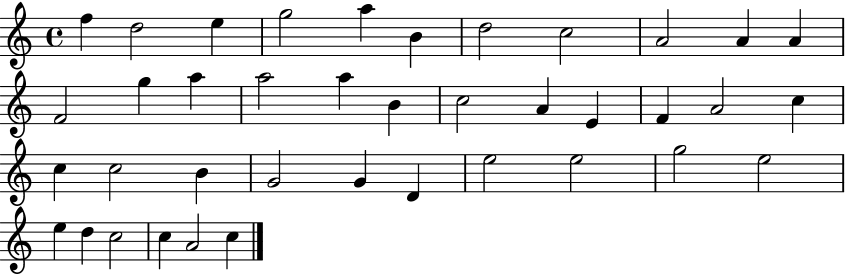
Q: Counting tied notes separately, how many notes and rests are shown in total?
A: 39